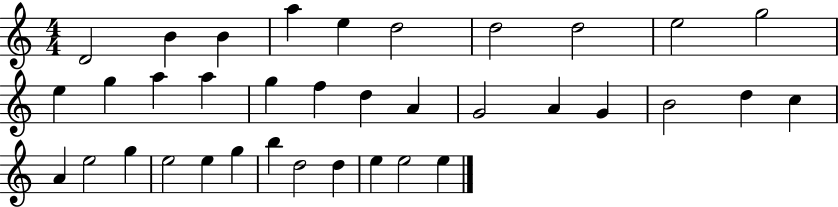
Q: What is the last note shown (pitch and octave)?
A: E5